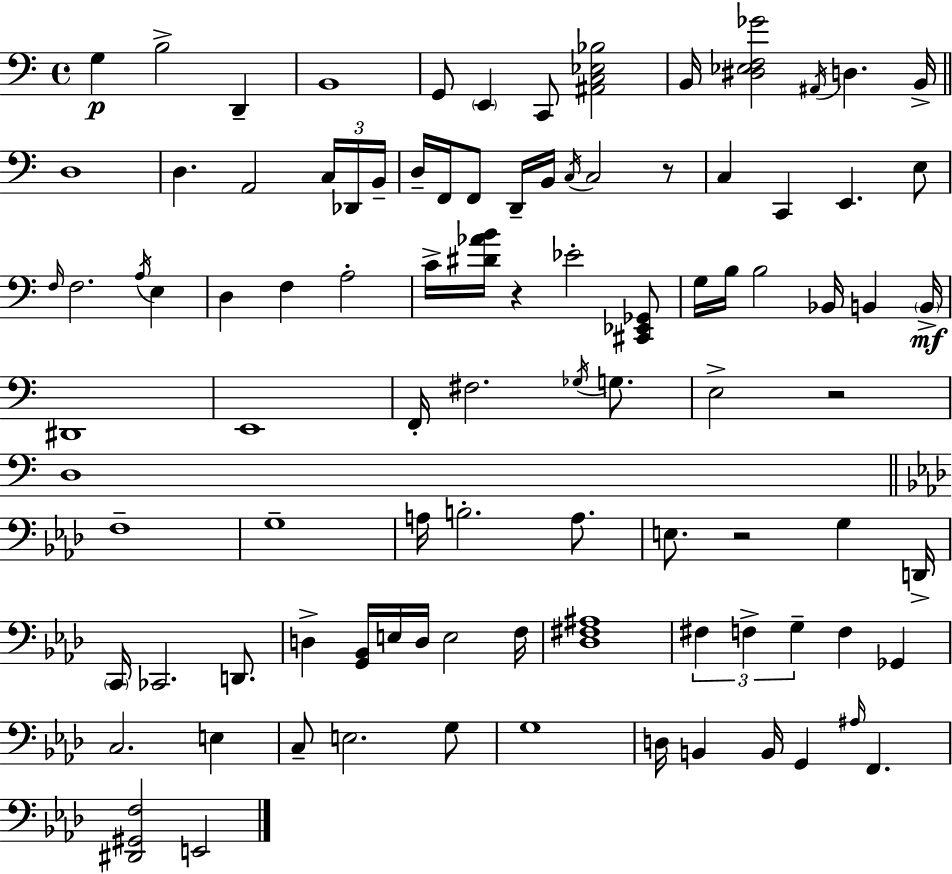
{
  \clef bass
  \time 4/4
  \defaultTimeSignature
  \key c \major
  g4\p b2-> d,4-- | b,1 | g,8 \parenthesize e,4 c,8 <ais, c ees bes>2 | b,16 <dis ees f ges'>2 \acciaccatura { ais,16 } d4. b,16-> | \break \bar "||" \break \key c \major d1 | d4. a,2 \tuplet 3/2 { c16 des,16 b,16-- } | d16-- f,16 f,8 d,16-- b,16 \acciaccatura { c16 } c2 r8 | c4 c,4 e,4. e8 | \break \grace { f16 } f2. \acciaccatura { a16 } e4 | d4 f4 a2-. | c'16-> <dis' aes' b'>16 r4 ees'2-. <cis, ees, ges,>8 | g16 b16 b2 bes,16 b,4 \parenthesize b,16->\mf | \break dis,1 | e,1 | f,16-. fis2. \acciaccatura { ges16 } g8. | e2-> r2 | \break d1 | \bar "||" \break \key aes \major f1-- | g1-- | a16 b2.-. a8. | e8. r2 g4 d,16-> | \break \parenthesize c,16 ces,2. d,8. | d4-> <g, bes,>16 e16 d16 e2 f16 | <des fis ais>1 | \tuplet 3/2 { fis4 f4-> g4-- } f4 ges,4 | \break c2. e4 | c8-- e2. g8 | g1 | d16 b,4 b,16 g,4 \grace { ais16 } f,4. | \break <dis, gis, f>2 e,2 | \bar "|."
}